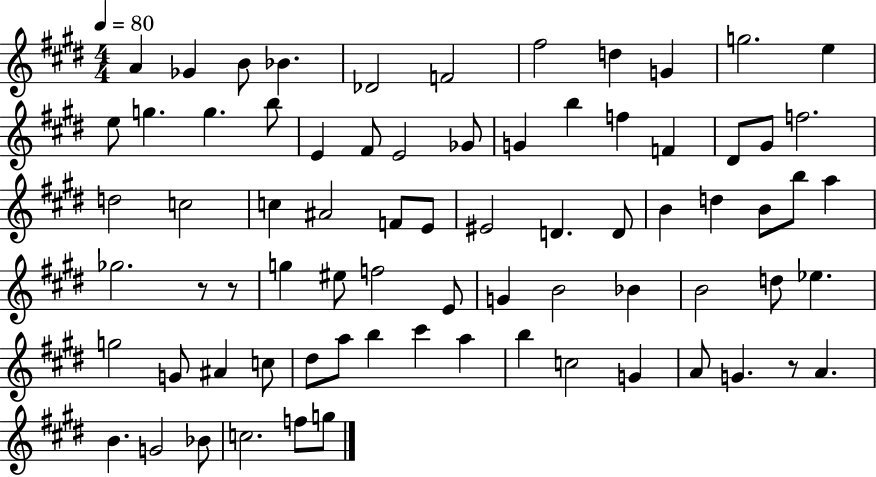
{
  \clef treble
  \numericTimeSignature
  \time 4/4
  \key e \major
  \tempo 4 = 80
  a'4 ges'4 b'8 bes'4. | des'2 f'2 | fis''2 d''4 g'4 | g''2. e''4 | \break e''8 g''4. g''4. b''8 | e'4 fis'8 e'2 ges'8 | g'4 b''4 f''4 f'4 | dis'8 gis'8 f''2. | \break d''2 c''2 | c''4 ais'2 f'8 e'8 | eis'2 d'4. d'8 | b'4 d''4 b'8 b''8 a''4 | \break ges''2. r8 r8 | g''4 eis''8 f''2 e'8 | g'4 b'2 bes'4 | b'2 d''8 ees''4. | \break g''2 g'8 ais'4 c''8 | dis''8 a''8 b''4 cis'''4 a''4 | b''4 c''2 g'4 | a'8 g'4. r8 a'4. | \break b'4. g'2 bes'8 | c''2. f''8 g''8 | \bar "|."
}